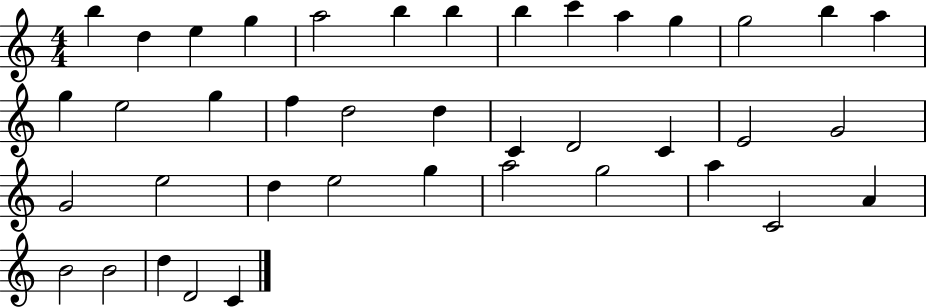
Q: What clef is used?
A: treble